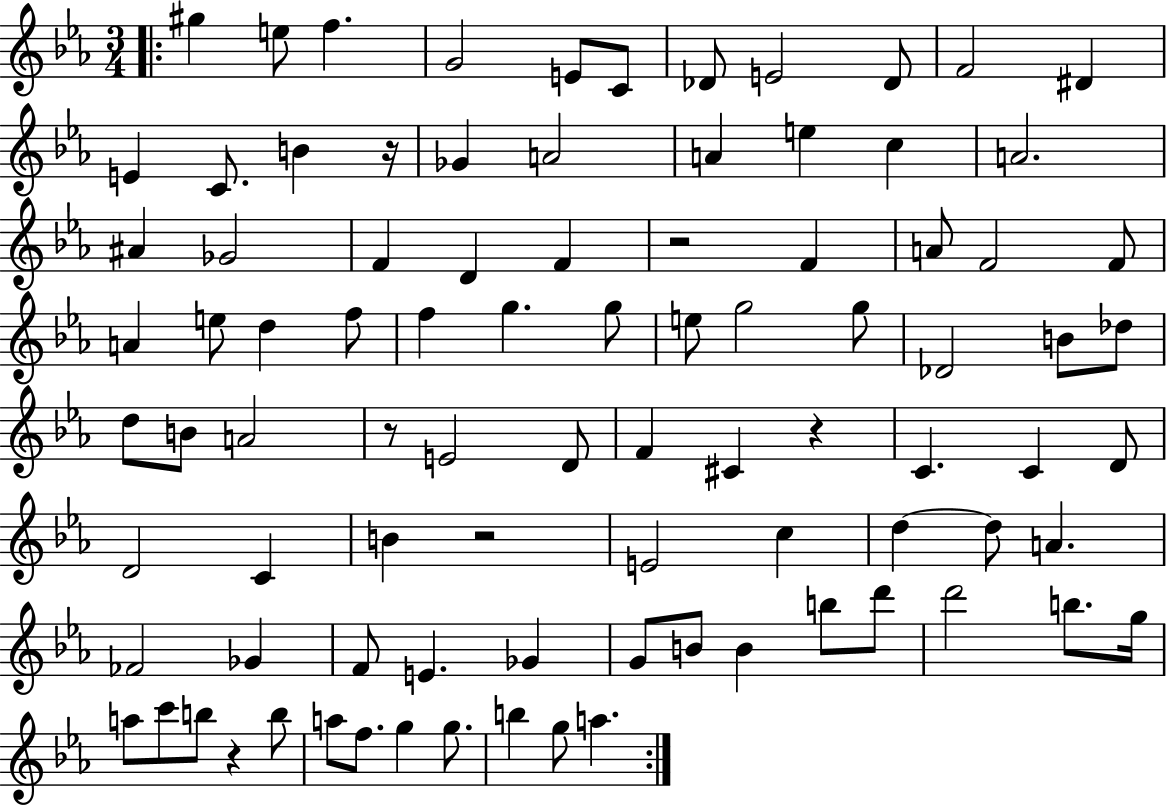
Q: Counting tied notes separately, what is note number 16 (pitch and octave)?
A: A4